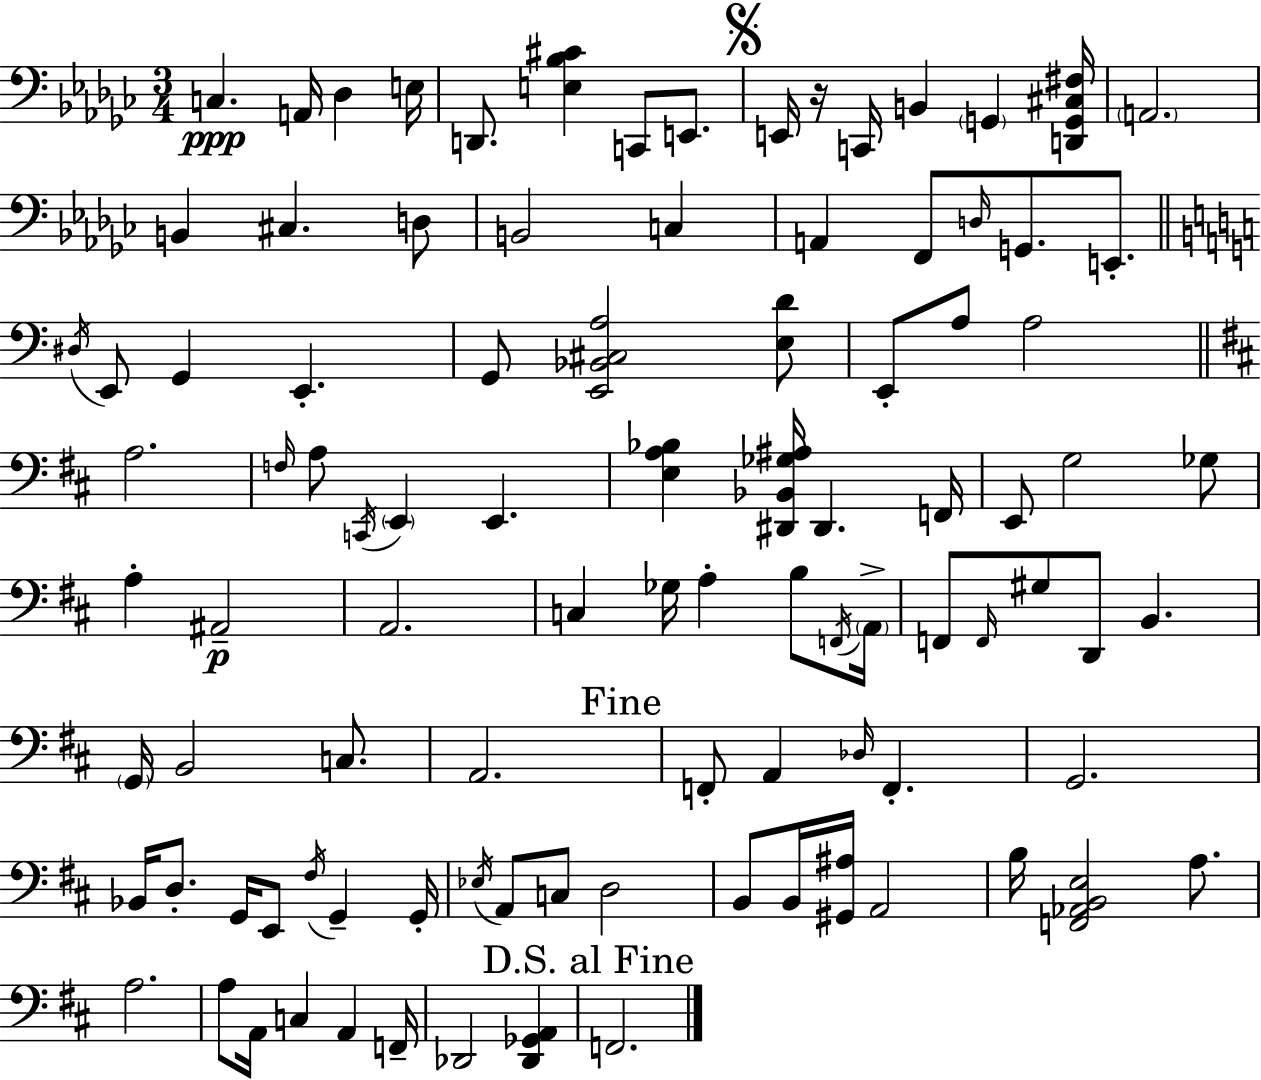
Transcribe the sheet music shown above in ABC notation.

X:1
T:
M:3/4
L:1/8
K:Ebm clef=bass
!ppp!=C,3 =A,,/2 D,2 =E,/2 | =D,,3/2 [=E,B,^C]2 =C,, =E,,3/2 !segno!| =E,,/2 z/2 =C,,/2 =B,,2 =G,,2 [=D,,=G,,^C,^F,]/2 | =A,,6 |
=B,,2 ^C,3 =D, | =B,,4 =C,2 | =A,,2 F,, {=D,/2} =G,,3/2 .=E,,3/2 ||
K:C clef=bass
{/^D,/2} E,, G,,2 .E,,3 | G,, [E,,_B,,^C,A,]4 [E,D] | .E,, A, A,4 ||
K:Bm clef=bass
A,6 | {=F,/2} A, {/=C,,/2} E,,2 E,,3 | [E,A,_B,]2 [^D,,_B,,_G,^A,]/2 ^D,,3 =F,,/2 | E,, G,4 _G, |
.A,2 !p!!tenuto!^A,,4 | A,,6 | =C,2 _G,/2 .A,2 B, {/=F,,/2} !accent!A,,/2 | =F,, {=F,,/2} ^G, D,, B,,3 |
G,,/2 B,,4 =C,3/2 | A,,6 "^Fine"| .=F,, A,,2 {_D,/2} .=F,,3 | G,,6 |
_B,,/2 .D,3/2 G,,/2 E,, {/F,/2} !tenuto!G,,2 .G,,/2 | {/_E,/2} A,, =C, D,4 | B,, B,,/2 [^G,,^A,]/2 =A,,4 | B,/2 [=F,,_A,,B,,E,]4 =A,3/2 |
A,6 | A, A,,/2 =C,2 A,,2 !tenuto!=F,,/2 | _D,,4 [_D,,_G,,A,,]2 | =F,,6 "^D.S. al Fine"|]